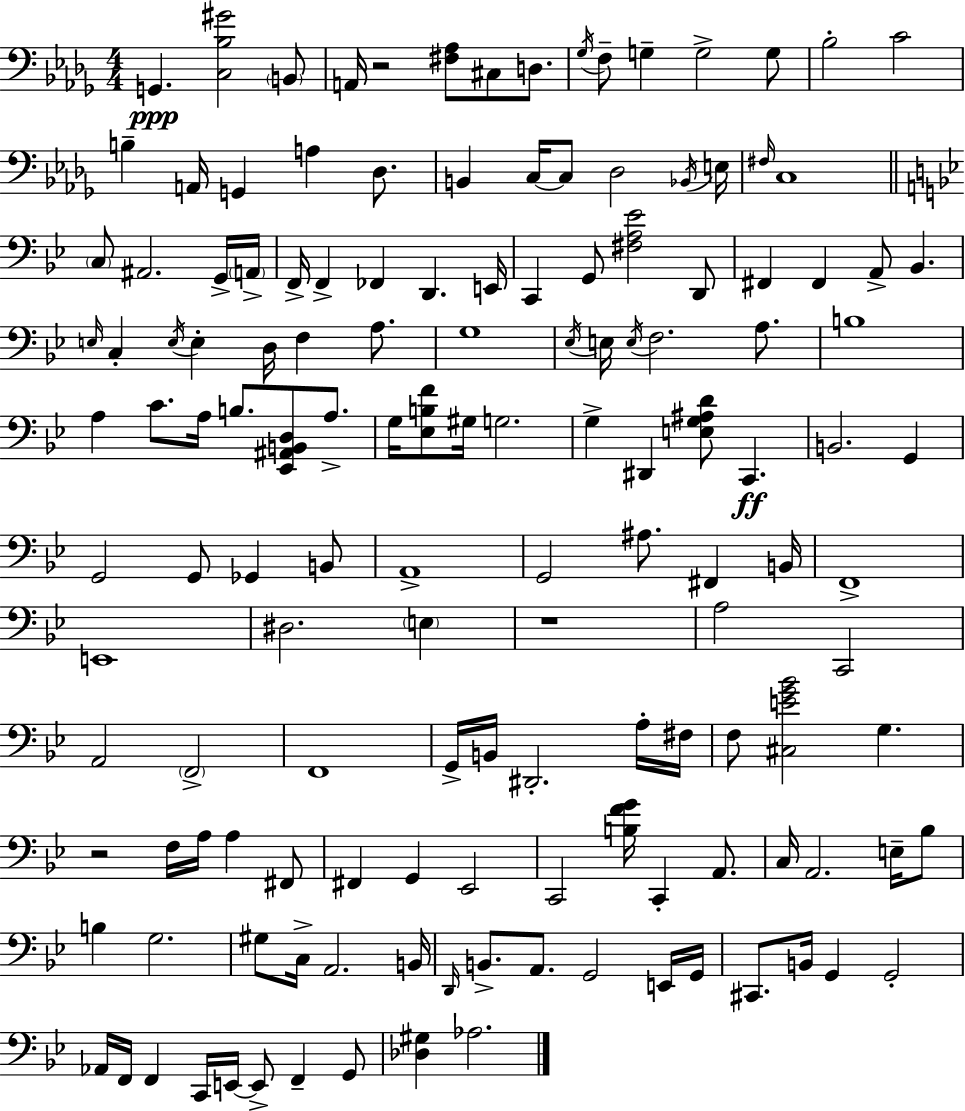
{
  \clef bass
  \numericTimeSignature
  \time 4/4
  \key bes \minor
  g,4.\ppp <c bes gis'>2 \parenthesize b,8 | a,16 r2 <fis aes>8 cis8 d8. | \acciaccatura { ges16 } f8-- g4-- g2-> g8 | bes2-. c'2 | \break b4-- a,16 g,4 a4 des8. | b,4 c16~ c8 des2 \acciaccatura { bes,16 } e16 | \grace { fis16 } c1 | \bar "||" \break \key bes \major \parenthesize c8 ais,2. g,16-> \parenthesize a,16-> | f,16-> f,4-> fes,4 d,4. e,16 | c,4 g,8 <fis a ees'>2 d,8 | fis,4 fis,4 a,8-> bes,4. | \break \grace { e16 } c4-. \acciaccatura { e16 } e4-. d16 f4 a8. | g1 | \acciaccatura { ees16 } e16 \acciaccatura { e16 } f2. a8. | b1 | \break a4 c'8. a16 b8. <ees, ais, b, d>8 a8.-> | g16 <ees b f'>8 gis16 g2. | g4-> dis,4 <e g ais d'>8 c,4.\ff | b,2. g,4 | \break g,2 g,8 ges,4 b,8 | a,1-> | g,2 ais8. fis,4 b,16 | f,1-> | \break e,1 | dis2. \parenthesize e4 | r1 | a2 c,2 | \break a,2 \parenthesize f,2-> | f,1 | g,16-> b,16 dis,2.-. a16-. fis16 | f8 <cis e' g' bes'>2 g4. | \break r2 f16 a16 a4 fis,8 | fis,4 g,4 ees,2 | c,2 <b f' g'>16 c,4-. a,8. | c16 a,2. e16-- bes8 | \break b4 g2. | gis8 c16-> a,2. b,16 | \grace { d,16 } b,8.-> a,8. g,2 e,16 g,16 | cis,8. b,16 g,4 g,2-. | \break aes,16 f,16 f,4 c,16 e,16~ e,8-> f,4-- g,8 | <des gis>4 aes2. | \bar "|."
}